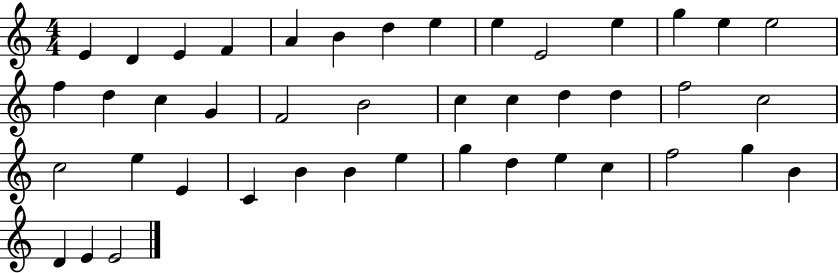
X:1
T:
M:4/4
L:1/8
K:C
E2 D2 E2 F2 | A2 B2 d2 e2 | e2 E4 e2 | g2 e2 e4 |
f2 d2 c2 G2 | F4 B4 | c2 c2 d2 d2 | f4 c4 |
c4 e2 E2 | C2 B2 B2 e2 | g2 d2 e2 c2 | f4 g2 B2 |
D2 E2 E4 |]